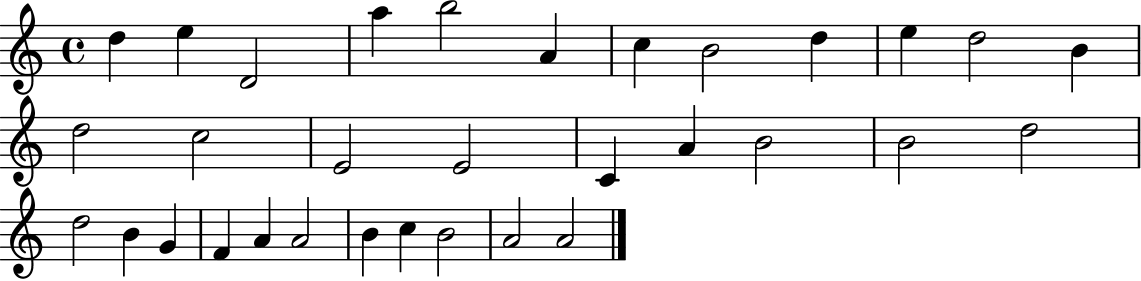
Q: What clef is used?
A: treble